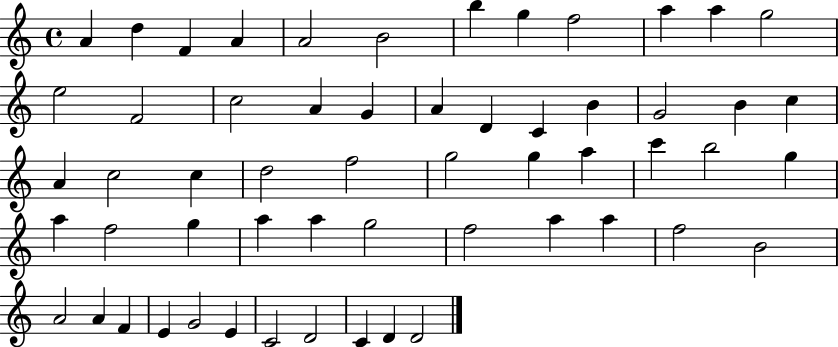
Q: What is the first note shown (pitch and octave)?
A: A4